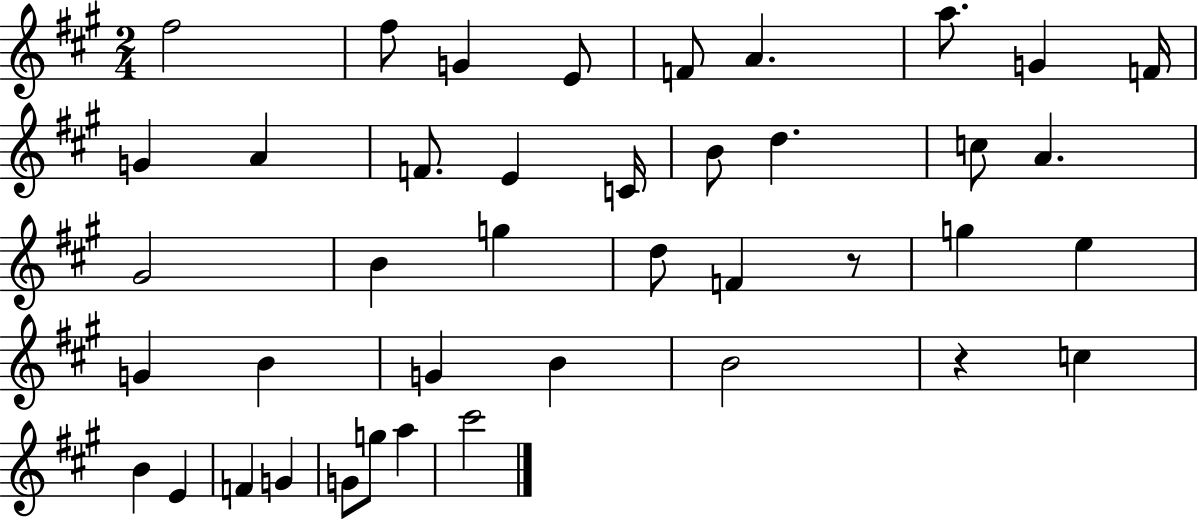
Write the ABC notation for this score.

X:1
T:
M:2/4
L:1/8
K:A
f4 | f =G2 E | =F A3 | a3/2 =G2 =F/2 |
=G2 A2 | =F3/2 E2 =C/2 | B d3 | =c A3 |
G4 | B2 =g2 | d =F2 z | =g2 e2 |
=G2 B2 | =G2 B2 | B4 | z2 =c2 |
B2 E2 | =F2 =G2 | =G =g a2 | c'4 |]